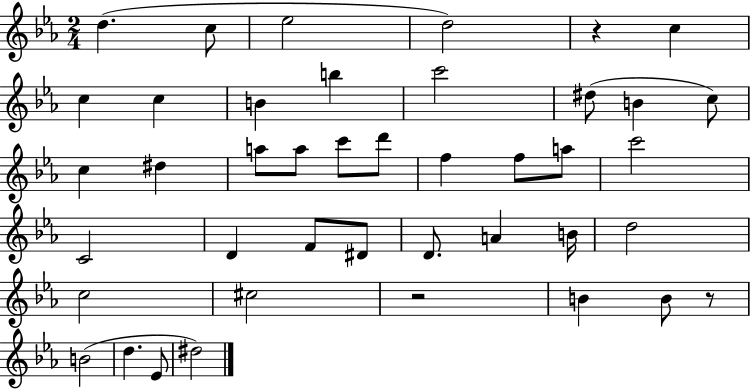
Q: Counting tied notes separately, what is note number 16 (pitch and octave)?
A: A5